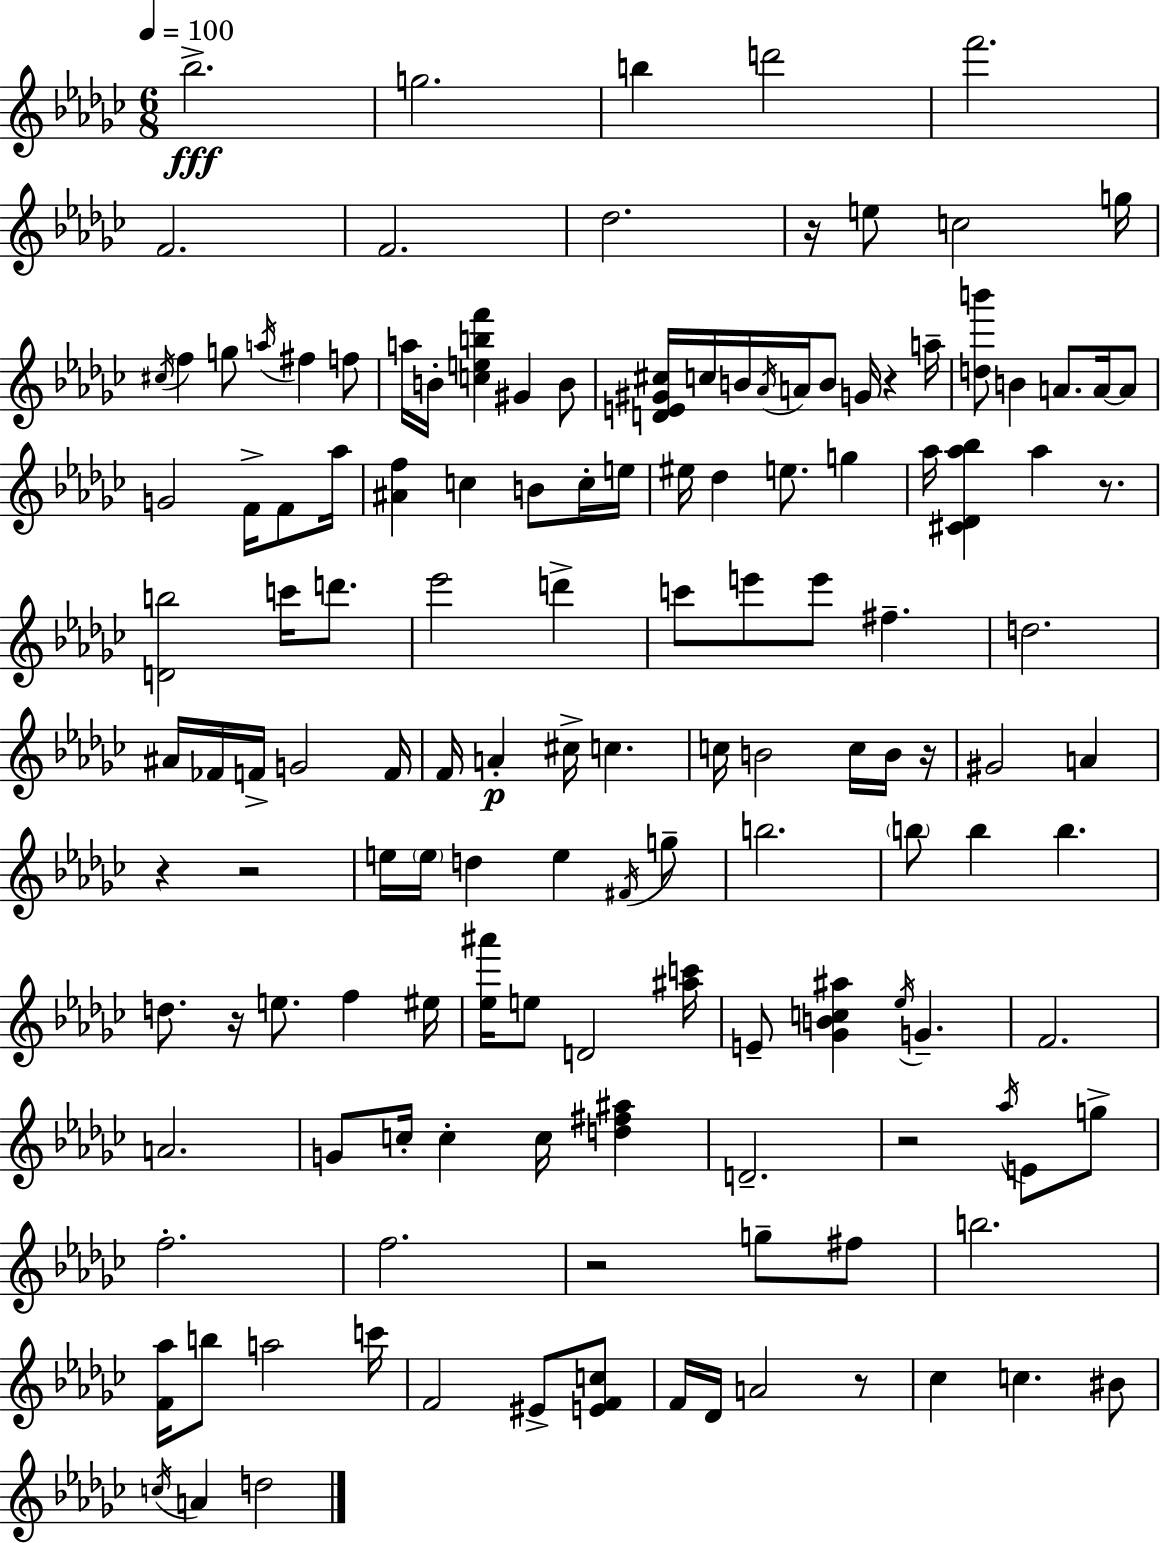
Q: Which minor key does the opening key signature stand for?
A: Eb minor